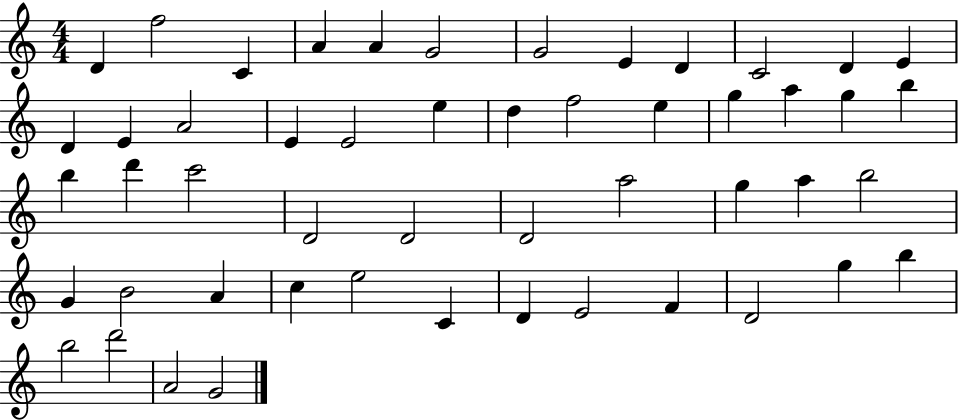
X:1
T:
M:4/4
L:1/8
K:C
D2 f4 C2 | A2 A2 G4 | G4 E2 D2 | C4 D2 E2 |
D2 E2 A4 | E2 E4 e2 | d2 f4 e2 | g2 a2 g2 b2 |
b2 d'2 c'4 | D4 D4 | D4 a4 | g2 a2 b4 |
G2 B4 A2 | c2 e4 C2 | D2 E4 F2 | D4 g2 b2 |
b4 d'4 | A4 G4 |]